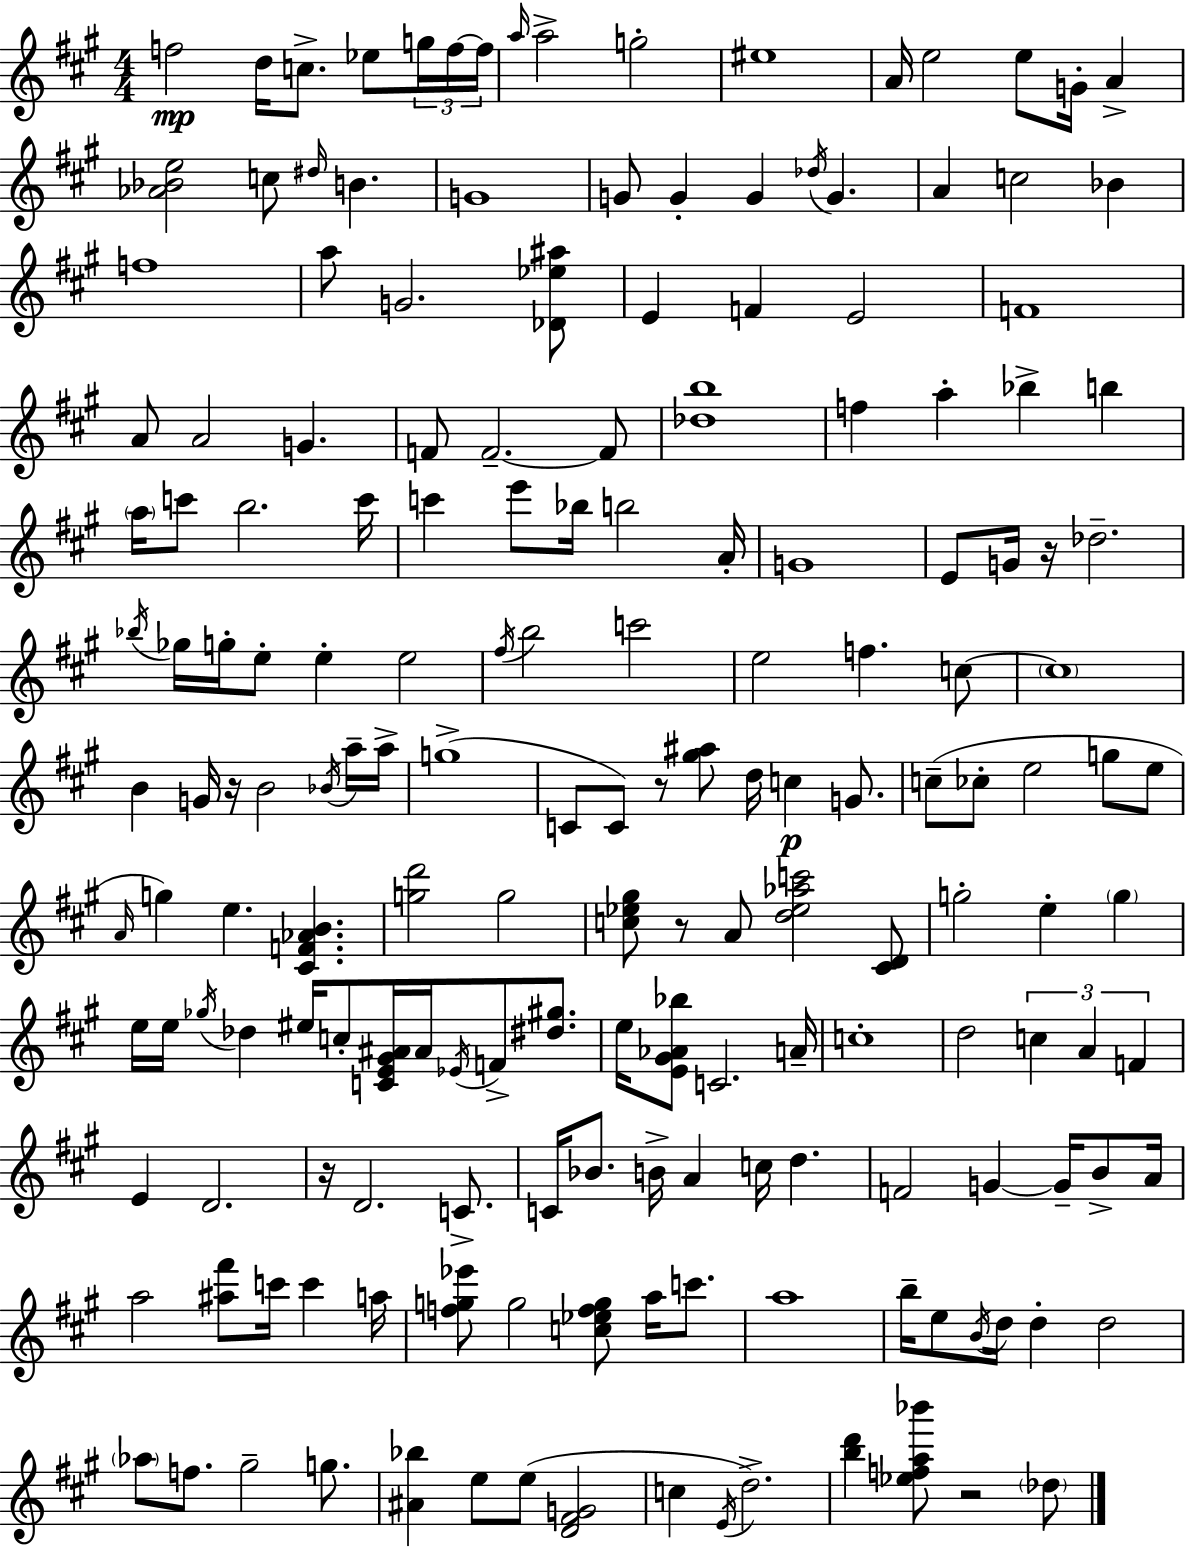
{
  \clef treble
  \numericTimeSignature
  \time 4/4
  \key a \major
  f''2\mp d''16 c''8.-> ees''8 \tuplet 3/2 { g''16 f''16~ f''16 } | \grace { a''16 } a''2-> g''2-. | eis''1 | a'16 e''2 e''8 g'16-. a'4-> | \break <aes' bes' e''>2 c''8 \grace { dis''16 } b'4. | g'1 | g'8 g'4-. g'4 \acciaccatura { des''16 } g'4. | a'4 c''2 bes'4 | \break f''1 | a''8 g'2. <des' ees'' ais''>8 | e'4 f'4 e'2 | f'1 | \break a'8 a'2 g'4. | f'8 f'2.--~ f'8 | <des'' b''>1 | f''4 a''4-. bes''4-> b''4 | \break \parenthesize a''16 c'''8 b''2. c'''16 | c'''4 e'''8 bes''16 b''2 a'16-. | g'1 | e'8 g'16 r16 des''2.-- | \break \acciaccatura { bes''16 } ges''16 g''16-. e''8-. e''4-. e''2 | \acciaccatura { fis''16 } b''2 c'''2 | e''2 f''4. c''8~ | \parenthesize c''1 | \break b'4 g'16 r16 b'2 \acciaccatura { bes'16 } a''16-- a''16-> | g''1->( | c'8 c'8) r8 <gis'' ais''>8 d''16 c''4\p g'8. | c''8--( ces''8-. e''2 g''8 e''8 | \break \grace { a'16 }) g''4 e''4. <cis' f' aes' b'>4. | <g'' d'''>2 g''2 | <c'' ees'' gis''>8 r8 a'8 <d'' ees'' aes'' c'''>2 <cis' d'>8 | g''2-. e''4-. \parenthesize g''4 | \break e''16 e''16 \acciaccatura { ges''16 } des''4 eis''16 c''8-. <c' e' gis' ais'>16 ais'16 \acciaccatura { ees'16 } f'8-> <dis'' gis''>8. | e''16 <e' gis' aes' bes''>8 c'2. a'16-- | c''1-. | d''2 \tuplet 3/2 { c''4 a'4 f'4 } | \break e'4 d'2. | r16 d'2. c'8.-> | c'16 bes'8. b'16-> a'4 c''16 d''4. | f'2 g'4~ g'16-- b'8-> a'16 | \break a''2 <ais'' fis'''>8 c'''16 c'''4 a''16 | <f'' g'' ees'''>8 g''2 <c'' ees'' f'' g''>8 a''16 c'''8. | a''1 | b''16-- e''8 \acciaccatura { b'16 } d''16 d''4-. d''2 | \break \parenthesize aes''8 f''8. gis''2-- g''8. | <ais' bes''>4 e''8 e''8( <d' fis' g'>2 | c''4 \acciaccatura { e'16 }) d''2.-> | <b'' d'''>4 <ees'' f'' a'' bes'''>8 r2 \parenthesize des''8 | \break \bar "|."
}